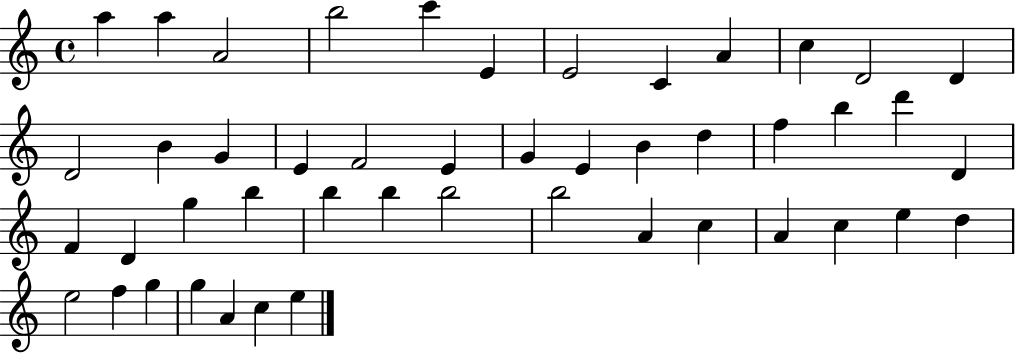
X:1
T:
M:C
L:1/8
K:C
a2 a2 A4 | b4 c'2 E2 | E4 C2 A2 | c2 D4 D2 |
D4 B2 G2 | E2 F4 E2 | G2 E2 B2 d2 | f2 b2 d'2 D2 |
F2 D2 g2 b2 | b2 b2 b4 | b4 A2 c2 | A2 c2 e2 d2 |
e4 f2 g2 | g2 A2 c2 e2 |]